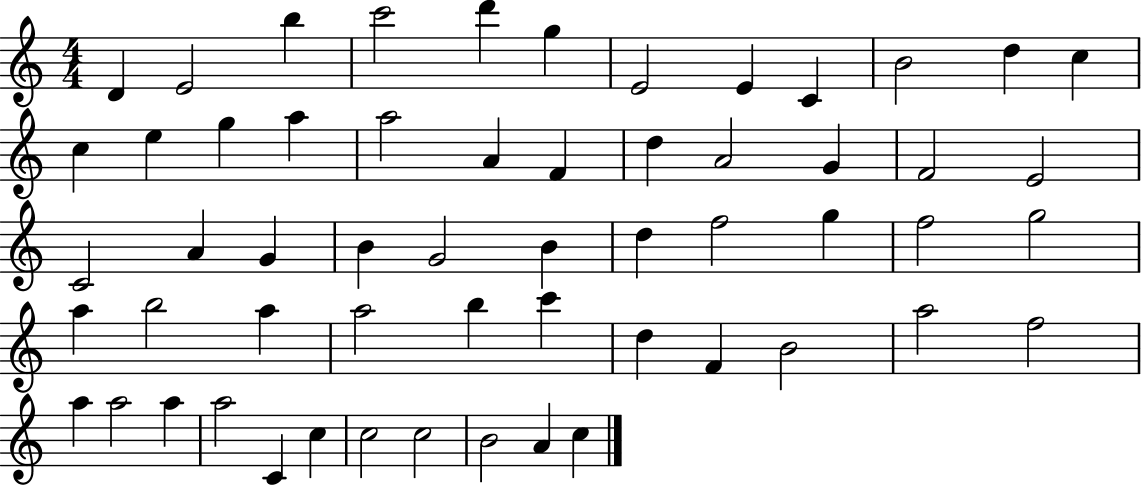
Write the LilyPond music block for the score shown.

{
  \clef treble
  \numericTimeSignature
  \time 4/4
  \key c \major
  d'4 e'2 b''4 | c'''2 d'''4 g''4 | e'2 e'4 c'4 | b'2 d''4 c''4 | \break c''4 e''4 g''4 a''4 | a''2 a'4 f'4 | d''4 a'2 g'4 | f'2 e'2 | \break c'2 a'4 g'4 | b'4 g'2 b'4 | d''4 f''2 g''4 | f''2 g''2 | \break a''4 b''2 a''4 | a''2 b''4 c'''4 | d''4 f'4 b'2 | a''2 f''2 | \break a''4 a''2 a''4 | a''2 c'4 c''4 | c''2 c''2 | b'2 a'4 c''4 | \break \bar "|."
}